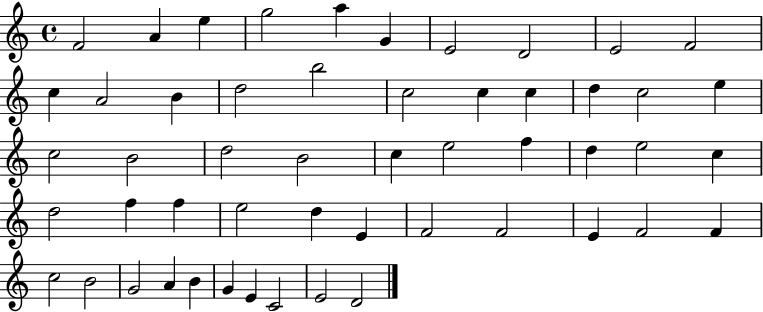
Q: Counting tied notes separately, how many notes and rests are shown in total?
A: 52